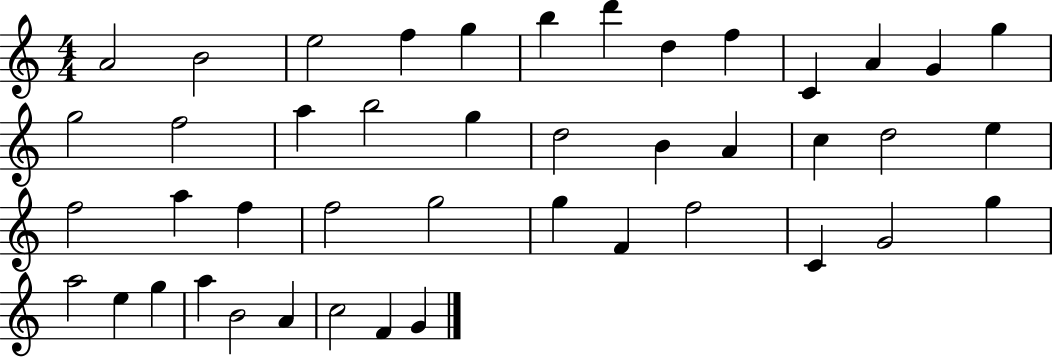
{
  \clef treble
  \numericTimeSignature
  \time 4/4
  \key c \major
  a'2 b'2 | e''2 f''4 g''4 | b''4 d'''4 d''4 f''4 | c'4 a'4 g'4 g''4 | \break g''2 f''2 | a''4 b''2 g''4 | d''2 b'4 a'4 | c''4 d''2 e''4 | \break f''2 a''4 f''4 | f''2 g''2 | g''4 f'4 f''2 | c'4 g'2 g''4 | \break a''2 e''4 g''4 | a''4 b'2 a'4 | c''2 f'4 g'4 | \bar "|."
}